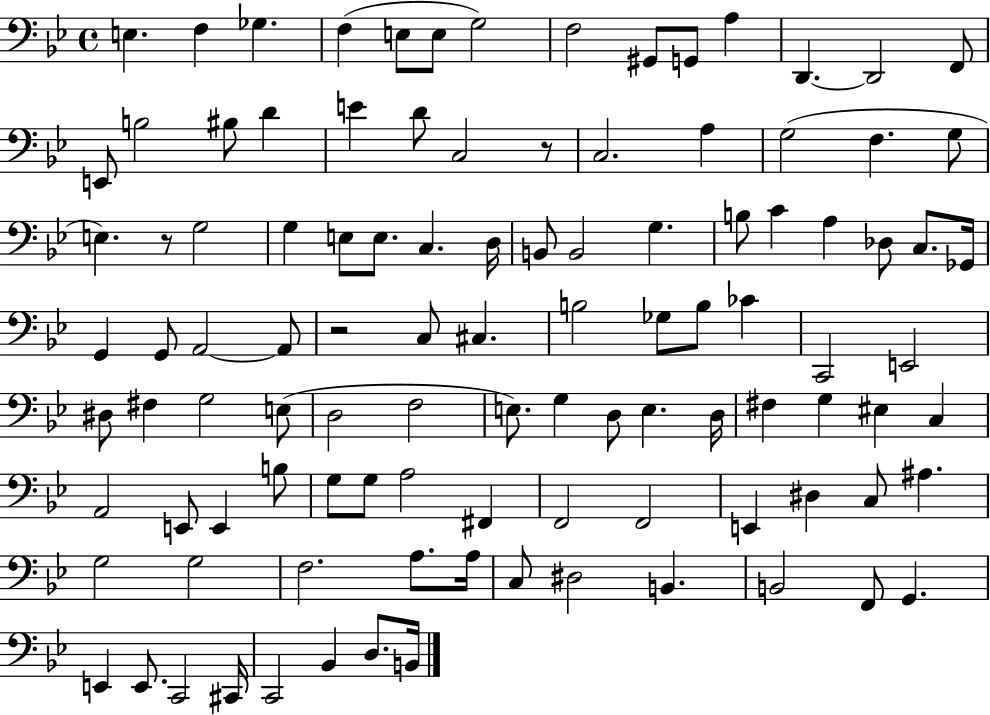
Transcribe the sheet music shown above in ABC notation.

X:1
T:
M:C
L:1/8
K:Bb clef=bass
=E,3 F,2 _G,3 | (F,2 =E, =E, G,4) | F,4 ^G,, =G,, A,2 | D,,3- D,,4 F,, |
=E,, =B,4 ^B, D2 | =E2 D C,4 z | C,6 A,2 | (G,4 F,3 G, |
=E,3) z G,4 | G,2 =E, =E,3/2 C,3 D,/2 | =B,, =B,,4 G,3 | =B, C2 A,2 _D, C,3/2 _G,,/2 |
G,,2 G,, A,,4- A,, | z4 C, ^C,3 | =B,4 _G, =B, _C2 | C,,4 =E,,4 |
^D, ^F,2 G,4 (=E, | D,4 F,4 | =E,3/2) G,2 D, =E,3 D,/2 | ^F,2 G,2 ^E,2 C,2 |
A,,4 =E,, =E,,2 =B, | G, G, A,4 ^F,,2 | F,,4 F,,4 | =E,,2 ^D,2 C, ^A,3 |
G,4 G,4 | F,6 A,3/2 A,/2 | C, ^D,4 =B,,3 | =B,,4 F,, G,,3 |
=E,,2 =E,,3/2 C,,4 ^C,,/2 | C,,4 B,,2 D,3/2 =B,,/2 |]